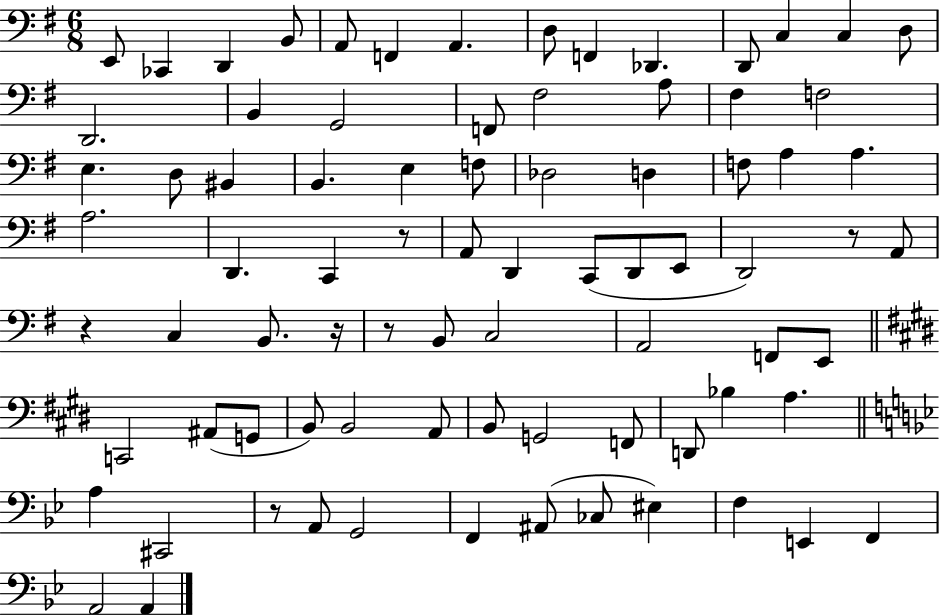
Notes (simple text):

E2/e Cb2/q D2/q B2/e A2/e F2/q A2/q. D3/e F2/q Db2/q. D2/e C3/q C3/q D3/e D2/h. B2/q G2/h F2/e F#3/h A3/e F#3/q F3/h E3/q. D3/e B#2/q B2/q. E3/q F3/e Db3/h D3/q F3/e A3/q A3/q. A3/h. D2/q. C2/q R/e A2/e D2/q C2/e D2/e E2/e D2/h R/e A2/e R/q C3/q B2/e. R/s R/e B2/e C3/h A2/h F2/e E2/e C2/h A#2/e G2/e B2/e B2/h A2/e B2/e G2/h F2/e D2/e Bb3/q A3/q. A3/q C#2/h R/e A2/e G2/h F2/q A#2/e Cb3/e E#3/q F3/q E2/q F2/q A2/h A2/q